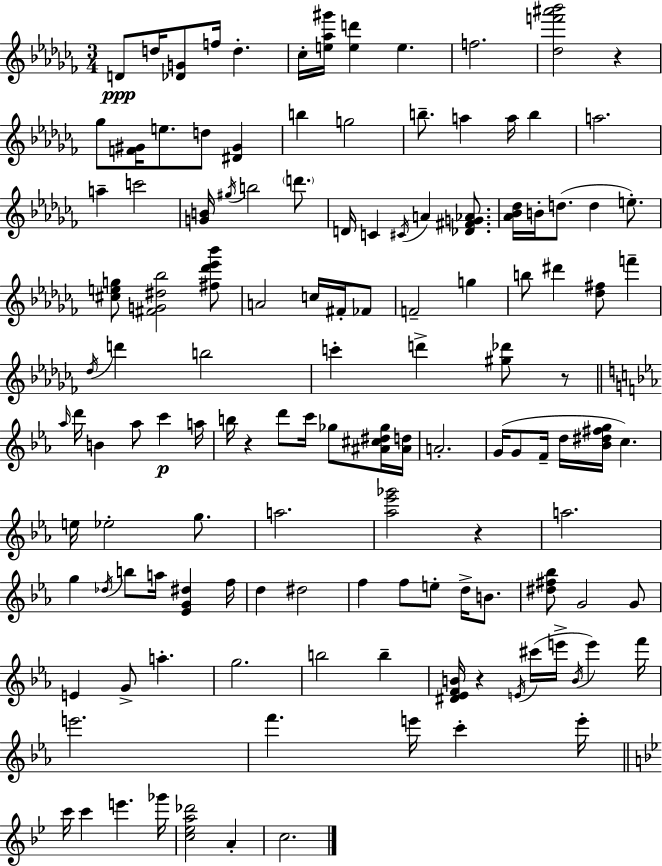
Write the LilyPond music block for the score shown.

{
  \clef treble
  \numericTimeSignature
  \time 3/4
  \key aes \minor
  d'8\ppp d''16 <des' g'>8 f''16 d''4.-. | ces''16-. <e'' aes'' gis'''>16 <e'' d'''>4 e''4. | f''2. | <des'' f''' ais''' bes'''>2 r4 | \break ges''8 <f' gis'>16 e''8. d''8 <dis' gis'>4 | b''4 g''2 | b''8.-- a''4 a''16 b''4 | a''2. | \break a''4-- c'''2 | <g' b'>16 \acciaccatura { gis''16 } b''2 \parenthesize d'''8. | d'16 c'4 \acciaccatura { cis'16 } a'4 <des' fis' g' aes'>8. | <aes' bes' des''>16 b'16-. d''8.( d''4 e''8.-.) | \break <cis'' e'' g''>8 <fis' g' dis'' bes''>2 <fis'' des''' ees''' bes'''>8 | a'2 c''16 fis'16-. fes'8 | f'2-- g''4 | b''8 dis'''4 <des'' fis''>8 f'''4-- | \break \acciaccatura { des''16 } d'''4 b''2 | c'''4-. d'''4-> <gis'' des'''>8 r8 | \bar "||" \break \key c \minor \grace { aes''16 } d'''16 b'4 aes''8 c'''4\p a''16 | b''16 r4 d'''8 c'''16 ges''8 <ais' cis'' dis'' ges''>16 <ais' d''>16 | a'2.-. | g'16( g'8 f'16-- d''16 <bes' dis'' fis'' g''>16 c''4.) | \break e''16 ees''2-. g''8. | a''2. | <aes'' ees''' ges'''>2 r4 | a''2. | \break g''4 \acciaccatura { des''16 } b''8 a''16 <ees' g' dis''>4 f''16 | d''4 dis''2 | f''4 f''8 e''8-. d''16-> b'8. | <dis'' fis'' bes''>8 g'2 g'8 | \break e'4 g'8-> a''4.-. | g''2. | b''2 b''4-- | <dis' ees' f' b'>16 r4 \acciaccatura { e'16 } cis'''16( e'''16-> \acciaccatura { b'16 } e'''4) f'''16 | \break e'''2. | f'''4. e'''16 c'''4-. e'''16-. | \bar "||" \break \key g \minor c'''16 c'''4 e'''4. ges'''16 | <c'' ees'' a'' des'''>2 a'4-. | c''2. | \bar "|."
}